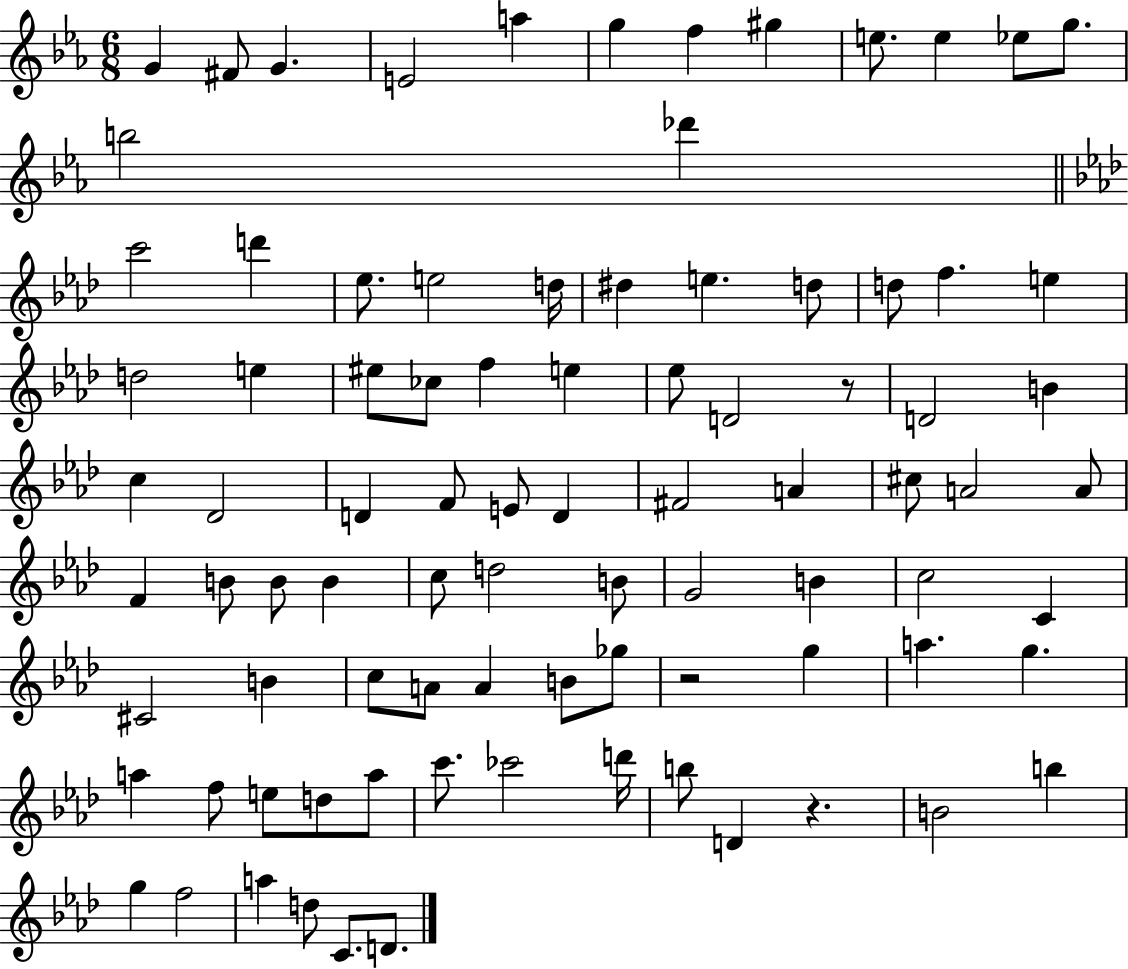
G4/q F#4/e G4/q. E4/h A5/q G5/q F5/q G#5/q E5/e. E5/q Eb5/e G5/e. B5/h Db6/q C6/h D6/q Eb5/e. E5/h D5/s D#5/q E5/q. D5/e D5/e F5/q. E5/q D5/h E5/q E#5/e Cb5/e F5/q E5/q Eb5/e D4/h R/e D4/h B4/q C5/q Db4/h D4/q F4/e E4/e D4/q F#4/h A4/q C#5/e A4/h A4/e F4/q B4/e B4/e B4/q C5/e D5/h B4/e G4/h B4/q C5/h C4/q C#4/h B4/q C5/e A4/e A4/q B4/e Gb5/e R/h G5/q A5/q. G5/q. A5/q F5/e E5/e D5/e A5/e C6/e. Cb6/h D6/s B5/e D4/q R/q. B4/h B5/q G5/q F5/h A5/q D5/e C4/e. D4/e.